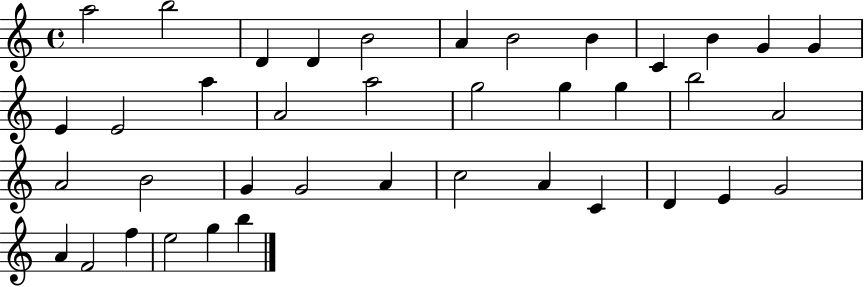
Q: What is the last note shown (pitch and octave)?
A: B5